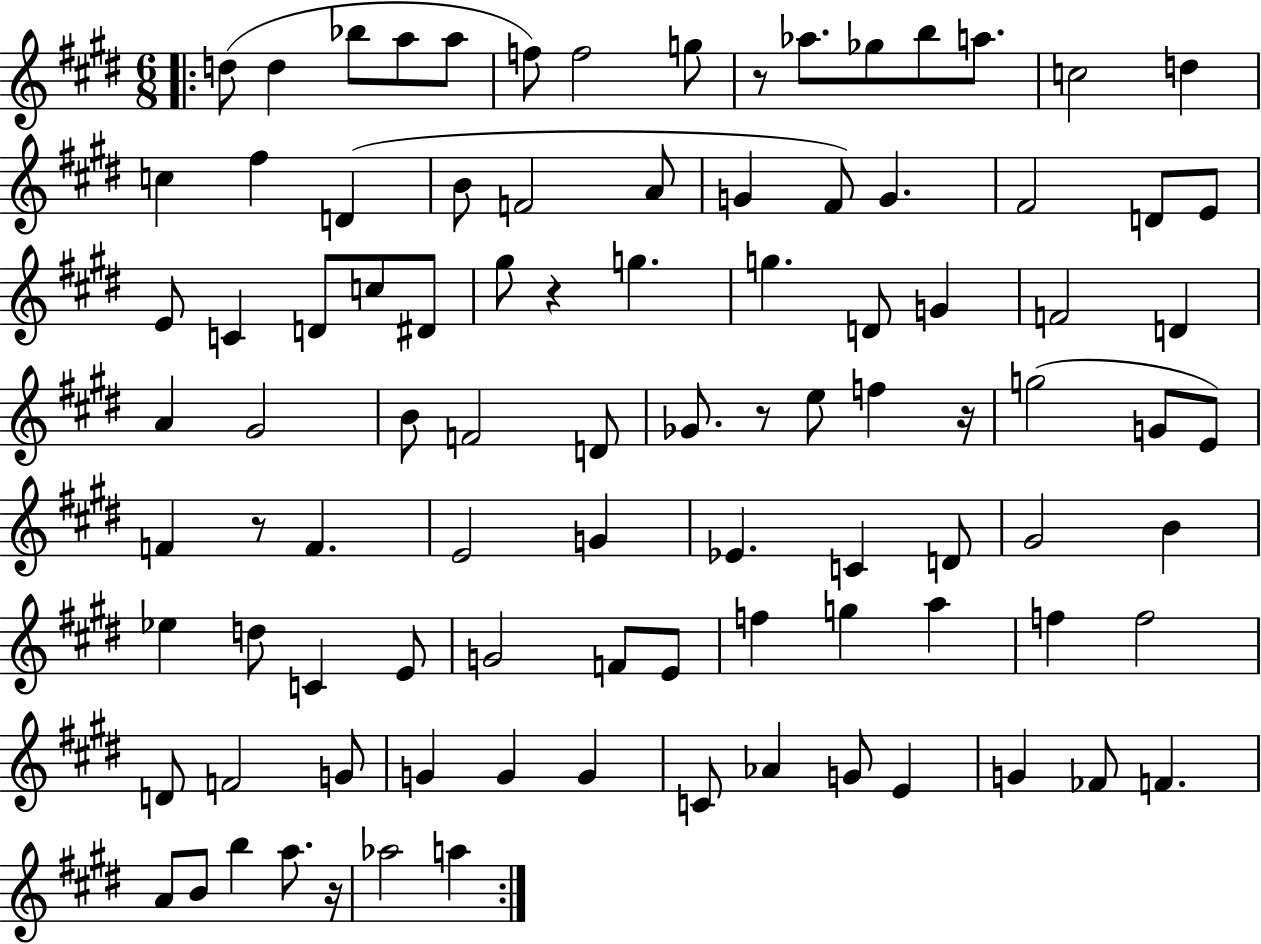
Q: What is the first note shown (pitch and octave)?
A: D5